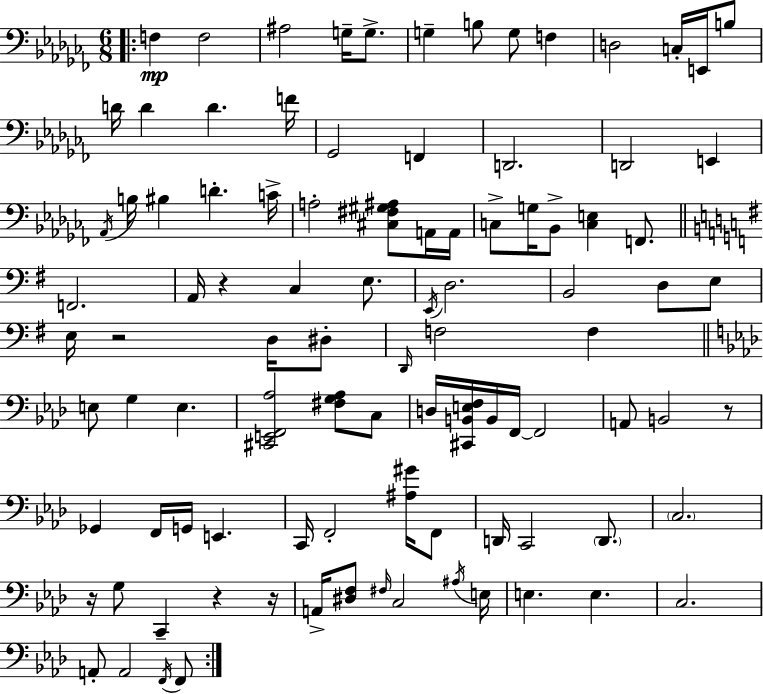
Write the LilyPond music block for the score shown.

{
  \clef bass
  \numericTimeSignature
  \time 6/8
  \key aes \minor
  \repeat volta 2 { \bar ".|:" f4\mp f2 | ais2 g16-- g8.-> | g4-- b8 g8 f4 | d2 c16-. e,16 b8 | \break d'16 d'4 d'4. f'16 | ges,2 f,4 | d,2. | d,2 e,4 | \break \acciaccatura { aes,16 } b16 bis4 d'4.-. c'16-> | a2-. <cis fis gis ais>8 a,16 a,16 | c8-> g16 bes,8-> <c e>4 f,8. | \bar "||" \break \key e \minor f,2. | a,16 r4 c4 e8. | \acciaccatura { e,16 } d2. | b,2 d8 e8 | \break e16 r2 d16 dis8-. | \grace { d,16 } f2 f4 | \bar "||" \break \key aes \major e8 g4 e4. | <cis, e, f, aes>2 <fis g aes>8 c8 | d16 <cis, b, e f>16 b,16 f,16~ f,2 | a,8 b,2 r8 | \break ges,4 f,16 g,16 e,4. | c,16 f,2-. <ais gis'>16 f,8 | d,16 c,2 \parenthesize d,8. | \parenthesize c2. | \break r16 g8 c,4-- r4 r16 | a,16-> <dis f>8 \grace { fis16 } c2 \acciaccatura { ais16 } e16 | e4. e4. | c2. | \break a,8-. a,2 \acciaccatura { f,16 } f,8 | }
}